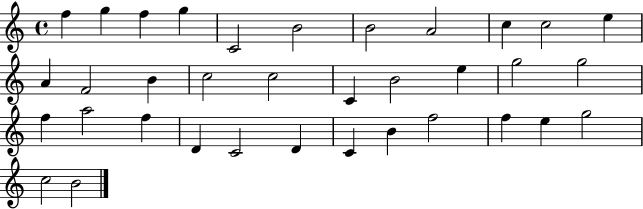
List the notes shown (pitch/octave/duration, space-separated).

F5/q G5/q F5/q G5/q C4/h B4/h B4/h A4/h C5/q C5/h E5/q A4/q F4/h B4/q C5/h C5/h C4/q B4/h E5/q G5/h G5/h F5/q A5/h F5/q D4/q C4/h D4/q C4/q B4/q F5/h F5/q E5/q G5/h C5/h B4/h